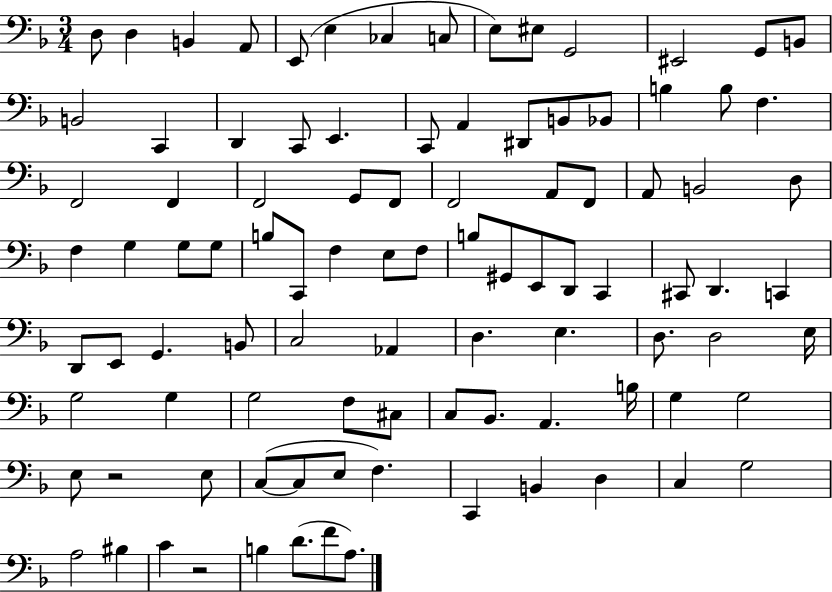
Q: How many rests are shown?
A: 2